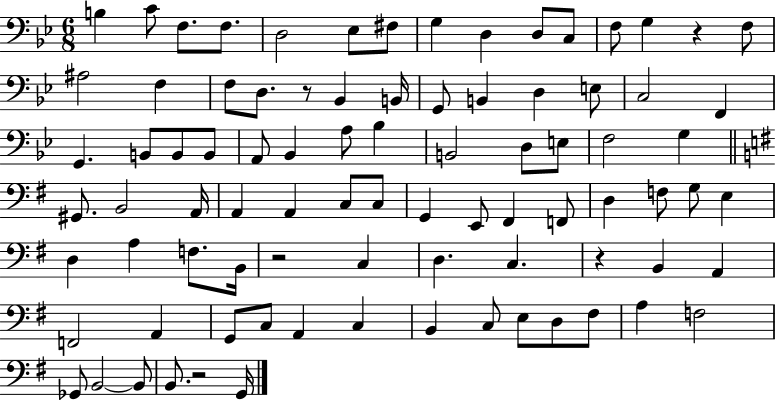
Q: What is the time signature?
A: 6/8